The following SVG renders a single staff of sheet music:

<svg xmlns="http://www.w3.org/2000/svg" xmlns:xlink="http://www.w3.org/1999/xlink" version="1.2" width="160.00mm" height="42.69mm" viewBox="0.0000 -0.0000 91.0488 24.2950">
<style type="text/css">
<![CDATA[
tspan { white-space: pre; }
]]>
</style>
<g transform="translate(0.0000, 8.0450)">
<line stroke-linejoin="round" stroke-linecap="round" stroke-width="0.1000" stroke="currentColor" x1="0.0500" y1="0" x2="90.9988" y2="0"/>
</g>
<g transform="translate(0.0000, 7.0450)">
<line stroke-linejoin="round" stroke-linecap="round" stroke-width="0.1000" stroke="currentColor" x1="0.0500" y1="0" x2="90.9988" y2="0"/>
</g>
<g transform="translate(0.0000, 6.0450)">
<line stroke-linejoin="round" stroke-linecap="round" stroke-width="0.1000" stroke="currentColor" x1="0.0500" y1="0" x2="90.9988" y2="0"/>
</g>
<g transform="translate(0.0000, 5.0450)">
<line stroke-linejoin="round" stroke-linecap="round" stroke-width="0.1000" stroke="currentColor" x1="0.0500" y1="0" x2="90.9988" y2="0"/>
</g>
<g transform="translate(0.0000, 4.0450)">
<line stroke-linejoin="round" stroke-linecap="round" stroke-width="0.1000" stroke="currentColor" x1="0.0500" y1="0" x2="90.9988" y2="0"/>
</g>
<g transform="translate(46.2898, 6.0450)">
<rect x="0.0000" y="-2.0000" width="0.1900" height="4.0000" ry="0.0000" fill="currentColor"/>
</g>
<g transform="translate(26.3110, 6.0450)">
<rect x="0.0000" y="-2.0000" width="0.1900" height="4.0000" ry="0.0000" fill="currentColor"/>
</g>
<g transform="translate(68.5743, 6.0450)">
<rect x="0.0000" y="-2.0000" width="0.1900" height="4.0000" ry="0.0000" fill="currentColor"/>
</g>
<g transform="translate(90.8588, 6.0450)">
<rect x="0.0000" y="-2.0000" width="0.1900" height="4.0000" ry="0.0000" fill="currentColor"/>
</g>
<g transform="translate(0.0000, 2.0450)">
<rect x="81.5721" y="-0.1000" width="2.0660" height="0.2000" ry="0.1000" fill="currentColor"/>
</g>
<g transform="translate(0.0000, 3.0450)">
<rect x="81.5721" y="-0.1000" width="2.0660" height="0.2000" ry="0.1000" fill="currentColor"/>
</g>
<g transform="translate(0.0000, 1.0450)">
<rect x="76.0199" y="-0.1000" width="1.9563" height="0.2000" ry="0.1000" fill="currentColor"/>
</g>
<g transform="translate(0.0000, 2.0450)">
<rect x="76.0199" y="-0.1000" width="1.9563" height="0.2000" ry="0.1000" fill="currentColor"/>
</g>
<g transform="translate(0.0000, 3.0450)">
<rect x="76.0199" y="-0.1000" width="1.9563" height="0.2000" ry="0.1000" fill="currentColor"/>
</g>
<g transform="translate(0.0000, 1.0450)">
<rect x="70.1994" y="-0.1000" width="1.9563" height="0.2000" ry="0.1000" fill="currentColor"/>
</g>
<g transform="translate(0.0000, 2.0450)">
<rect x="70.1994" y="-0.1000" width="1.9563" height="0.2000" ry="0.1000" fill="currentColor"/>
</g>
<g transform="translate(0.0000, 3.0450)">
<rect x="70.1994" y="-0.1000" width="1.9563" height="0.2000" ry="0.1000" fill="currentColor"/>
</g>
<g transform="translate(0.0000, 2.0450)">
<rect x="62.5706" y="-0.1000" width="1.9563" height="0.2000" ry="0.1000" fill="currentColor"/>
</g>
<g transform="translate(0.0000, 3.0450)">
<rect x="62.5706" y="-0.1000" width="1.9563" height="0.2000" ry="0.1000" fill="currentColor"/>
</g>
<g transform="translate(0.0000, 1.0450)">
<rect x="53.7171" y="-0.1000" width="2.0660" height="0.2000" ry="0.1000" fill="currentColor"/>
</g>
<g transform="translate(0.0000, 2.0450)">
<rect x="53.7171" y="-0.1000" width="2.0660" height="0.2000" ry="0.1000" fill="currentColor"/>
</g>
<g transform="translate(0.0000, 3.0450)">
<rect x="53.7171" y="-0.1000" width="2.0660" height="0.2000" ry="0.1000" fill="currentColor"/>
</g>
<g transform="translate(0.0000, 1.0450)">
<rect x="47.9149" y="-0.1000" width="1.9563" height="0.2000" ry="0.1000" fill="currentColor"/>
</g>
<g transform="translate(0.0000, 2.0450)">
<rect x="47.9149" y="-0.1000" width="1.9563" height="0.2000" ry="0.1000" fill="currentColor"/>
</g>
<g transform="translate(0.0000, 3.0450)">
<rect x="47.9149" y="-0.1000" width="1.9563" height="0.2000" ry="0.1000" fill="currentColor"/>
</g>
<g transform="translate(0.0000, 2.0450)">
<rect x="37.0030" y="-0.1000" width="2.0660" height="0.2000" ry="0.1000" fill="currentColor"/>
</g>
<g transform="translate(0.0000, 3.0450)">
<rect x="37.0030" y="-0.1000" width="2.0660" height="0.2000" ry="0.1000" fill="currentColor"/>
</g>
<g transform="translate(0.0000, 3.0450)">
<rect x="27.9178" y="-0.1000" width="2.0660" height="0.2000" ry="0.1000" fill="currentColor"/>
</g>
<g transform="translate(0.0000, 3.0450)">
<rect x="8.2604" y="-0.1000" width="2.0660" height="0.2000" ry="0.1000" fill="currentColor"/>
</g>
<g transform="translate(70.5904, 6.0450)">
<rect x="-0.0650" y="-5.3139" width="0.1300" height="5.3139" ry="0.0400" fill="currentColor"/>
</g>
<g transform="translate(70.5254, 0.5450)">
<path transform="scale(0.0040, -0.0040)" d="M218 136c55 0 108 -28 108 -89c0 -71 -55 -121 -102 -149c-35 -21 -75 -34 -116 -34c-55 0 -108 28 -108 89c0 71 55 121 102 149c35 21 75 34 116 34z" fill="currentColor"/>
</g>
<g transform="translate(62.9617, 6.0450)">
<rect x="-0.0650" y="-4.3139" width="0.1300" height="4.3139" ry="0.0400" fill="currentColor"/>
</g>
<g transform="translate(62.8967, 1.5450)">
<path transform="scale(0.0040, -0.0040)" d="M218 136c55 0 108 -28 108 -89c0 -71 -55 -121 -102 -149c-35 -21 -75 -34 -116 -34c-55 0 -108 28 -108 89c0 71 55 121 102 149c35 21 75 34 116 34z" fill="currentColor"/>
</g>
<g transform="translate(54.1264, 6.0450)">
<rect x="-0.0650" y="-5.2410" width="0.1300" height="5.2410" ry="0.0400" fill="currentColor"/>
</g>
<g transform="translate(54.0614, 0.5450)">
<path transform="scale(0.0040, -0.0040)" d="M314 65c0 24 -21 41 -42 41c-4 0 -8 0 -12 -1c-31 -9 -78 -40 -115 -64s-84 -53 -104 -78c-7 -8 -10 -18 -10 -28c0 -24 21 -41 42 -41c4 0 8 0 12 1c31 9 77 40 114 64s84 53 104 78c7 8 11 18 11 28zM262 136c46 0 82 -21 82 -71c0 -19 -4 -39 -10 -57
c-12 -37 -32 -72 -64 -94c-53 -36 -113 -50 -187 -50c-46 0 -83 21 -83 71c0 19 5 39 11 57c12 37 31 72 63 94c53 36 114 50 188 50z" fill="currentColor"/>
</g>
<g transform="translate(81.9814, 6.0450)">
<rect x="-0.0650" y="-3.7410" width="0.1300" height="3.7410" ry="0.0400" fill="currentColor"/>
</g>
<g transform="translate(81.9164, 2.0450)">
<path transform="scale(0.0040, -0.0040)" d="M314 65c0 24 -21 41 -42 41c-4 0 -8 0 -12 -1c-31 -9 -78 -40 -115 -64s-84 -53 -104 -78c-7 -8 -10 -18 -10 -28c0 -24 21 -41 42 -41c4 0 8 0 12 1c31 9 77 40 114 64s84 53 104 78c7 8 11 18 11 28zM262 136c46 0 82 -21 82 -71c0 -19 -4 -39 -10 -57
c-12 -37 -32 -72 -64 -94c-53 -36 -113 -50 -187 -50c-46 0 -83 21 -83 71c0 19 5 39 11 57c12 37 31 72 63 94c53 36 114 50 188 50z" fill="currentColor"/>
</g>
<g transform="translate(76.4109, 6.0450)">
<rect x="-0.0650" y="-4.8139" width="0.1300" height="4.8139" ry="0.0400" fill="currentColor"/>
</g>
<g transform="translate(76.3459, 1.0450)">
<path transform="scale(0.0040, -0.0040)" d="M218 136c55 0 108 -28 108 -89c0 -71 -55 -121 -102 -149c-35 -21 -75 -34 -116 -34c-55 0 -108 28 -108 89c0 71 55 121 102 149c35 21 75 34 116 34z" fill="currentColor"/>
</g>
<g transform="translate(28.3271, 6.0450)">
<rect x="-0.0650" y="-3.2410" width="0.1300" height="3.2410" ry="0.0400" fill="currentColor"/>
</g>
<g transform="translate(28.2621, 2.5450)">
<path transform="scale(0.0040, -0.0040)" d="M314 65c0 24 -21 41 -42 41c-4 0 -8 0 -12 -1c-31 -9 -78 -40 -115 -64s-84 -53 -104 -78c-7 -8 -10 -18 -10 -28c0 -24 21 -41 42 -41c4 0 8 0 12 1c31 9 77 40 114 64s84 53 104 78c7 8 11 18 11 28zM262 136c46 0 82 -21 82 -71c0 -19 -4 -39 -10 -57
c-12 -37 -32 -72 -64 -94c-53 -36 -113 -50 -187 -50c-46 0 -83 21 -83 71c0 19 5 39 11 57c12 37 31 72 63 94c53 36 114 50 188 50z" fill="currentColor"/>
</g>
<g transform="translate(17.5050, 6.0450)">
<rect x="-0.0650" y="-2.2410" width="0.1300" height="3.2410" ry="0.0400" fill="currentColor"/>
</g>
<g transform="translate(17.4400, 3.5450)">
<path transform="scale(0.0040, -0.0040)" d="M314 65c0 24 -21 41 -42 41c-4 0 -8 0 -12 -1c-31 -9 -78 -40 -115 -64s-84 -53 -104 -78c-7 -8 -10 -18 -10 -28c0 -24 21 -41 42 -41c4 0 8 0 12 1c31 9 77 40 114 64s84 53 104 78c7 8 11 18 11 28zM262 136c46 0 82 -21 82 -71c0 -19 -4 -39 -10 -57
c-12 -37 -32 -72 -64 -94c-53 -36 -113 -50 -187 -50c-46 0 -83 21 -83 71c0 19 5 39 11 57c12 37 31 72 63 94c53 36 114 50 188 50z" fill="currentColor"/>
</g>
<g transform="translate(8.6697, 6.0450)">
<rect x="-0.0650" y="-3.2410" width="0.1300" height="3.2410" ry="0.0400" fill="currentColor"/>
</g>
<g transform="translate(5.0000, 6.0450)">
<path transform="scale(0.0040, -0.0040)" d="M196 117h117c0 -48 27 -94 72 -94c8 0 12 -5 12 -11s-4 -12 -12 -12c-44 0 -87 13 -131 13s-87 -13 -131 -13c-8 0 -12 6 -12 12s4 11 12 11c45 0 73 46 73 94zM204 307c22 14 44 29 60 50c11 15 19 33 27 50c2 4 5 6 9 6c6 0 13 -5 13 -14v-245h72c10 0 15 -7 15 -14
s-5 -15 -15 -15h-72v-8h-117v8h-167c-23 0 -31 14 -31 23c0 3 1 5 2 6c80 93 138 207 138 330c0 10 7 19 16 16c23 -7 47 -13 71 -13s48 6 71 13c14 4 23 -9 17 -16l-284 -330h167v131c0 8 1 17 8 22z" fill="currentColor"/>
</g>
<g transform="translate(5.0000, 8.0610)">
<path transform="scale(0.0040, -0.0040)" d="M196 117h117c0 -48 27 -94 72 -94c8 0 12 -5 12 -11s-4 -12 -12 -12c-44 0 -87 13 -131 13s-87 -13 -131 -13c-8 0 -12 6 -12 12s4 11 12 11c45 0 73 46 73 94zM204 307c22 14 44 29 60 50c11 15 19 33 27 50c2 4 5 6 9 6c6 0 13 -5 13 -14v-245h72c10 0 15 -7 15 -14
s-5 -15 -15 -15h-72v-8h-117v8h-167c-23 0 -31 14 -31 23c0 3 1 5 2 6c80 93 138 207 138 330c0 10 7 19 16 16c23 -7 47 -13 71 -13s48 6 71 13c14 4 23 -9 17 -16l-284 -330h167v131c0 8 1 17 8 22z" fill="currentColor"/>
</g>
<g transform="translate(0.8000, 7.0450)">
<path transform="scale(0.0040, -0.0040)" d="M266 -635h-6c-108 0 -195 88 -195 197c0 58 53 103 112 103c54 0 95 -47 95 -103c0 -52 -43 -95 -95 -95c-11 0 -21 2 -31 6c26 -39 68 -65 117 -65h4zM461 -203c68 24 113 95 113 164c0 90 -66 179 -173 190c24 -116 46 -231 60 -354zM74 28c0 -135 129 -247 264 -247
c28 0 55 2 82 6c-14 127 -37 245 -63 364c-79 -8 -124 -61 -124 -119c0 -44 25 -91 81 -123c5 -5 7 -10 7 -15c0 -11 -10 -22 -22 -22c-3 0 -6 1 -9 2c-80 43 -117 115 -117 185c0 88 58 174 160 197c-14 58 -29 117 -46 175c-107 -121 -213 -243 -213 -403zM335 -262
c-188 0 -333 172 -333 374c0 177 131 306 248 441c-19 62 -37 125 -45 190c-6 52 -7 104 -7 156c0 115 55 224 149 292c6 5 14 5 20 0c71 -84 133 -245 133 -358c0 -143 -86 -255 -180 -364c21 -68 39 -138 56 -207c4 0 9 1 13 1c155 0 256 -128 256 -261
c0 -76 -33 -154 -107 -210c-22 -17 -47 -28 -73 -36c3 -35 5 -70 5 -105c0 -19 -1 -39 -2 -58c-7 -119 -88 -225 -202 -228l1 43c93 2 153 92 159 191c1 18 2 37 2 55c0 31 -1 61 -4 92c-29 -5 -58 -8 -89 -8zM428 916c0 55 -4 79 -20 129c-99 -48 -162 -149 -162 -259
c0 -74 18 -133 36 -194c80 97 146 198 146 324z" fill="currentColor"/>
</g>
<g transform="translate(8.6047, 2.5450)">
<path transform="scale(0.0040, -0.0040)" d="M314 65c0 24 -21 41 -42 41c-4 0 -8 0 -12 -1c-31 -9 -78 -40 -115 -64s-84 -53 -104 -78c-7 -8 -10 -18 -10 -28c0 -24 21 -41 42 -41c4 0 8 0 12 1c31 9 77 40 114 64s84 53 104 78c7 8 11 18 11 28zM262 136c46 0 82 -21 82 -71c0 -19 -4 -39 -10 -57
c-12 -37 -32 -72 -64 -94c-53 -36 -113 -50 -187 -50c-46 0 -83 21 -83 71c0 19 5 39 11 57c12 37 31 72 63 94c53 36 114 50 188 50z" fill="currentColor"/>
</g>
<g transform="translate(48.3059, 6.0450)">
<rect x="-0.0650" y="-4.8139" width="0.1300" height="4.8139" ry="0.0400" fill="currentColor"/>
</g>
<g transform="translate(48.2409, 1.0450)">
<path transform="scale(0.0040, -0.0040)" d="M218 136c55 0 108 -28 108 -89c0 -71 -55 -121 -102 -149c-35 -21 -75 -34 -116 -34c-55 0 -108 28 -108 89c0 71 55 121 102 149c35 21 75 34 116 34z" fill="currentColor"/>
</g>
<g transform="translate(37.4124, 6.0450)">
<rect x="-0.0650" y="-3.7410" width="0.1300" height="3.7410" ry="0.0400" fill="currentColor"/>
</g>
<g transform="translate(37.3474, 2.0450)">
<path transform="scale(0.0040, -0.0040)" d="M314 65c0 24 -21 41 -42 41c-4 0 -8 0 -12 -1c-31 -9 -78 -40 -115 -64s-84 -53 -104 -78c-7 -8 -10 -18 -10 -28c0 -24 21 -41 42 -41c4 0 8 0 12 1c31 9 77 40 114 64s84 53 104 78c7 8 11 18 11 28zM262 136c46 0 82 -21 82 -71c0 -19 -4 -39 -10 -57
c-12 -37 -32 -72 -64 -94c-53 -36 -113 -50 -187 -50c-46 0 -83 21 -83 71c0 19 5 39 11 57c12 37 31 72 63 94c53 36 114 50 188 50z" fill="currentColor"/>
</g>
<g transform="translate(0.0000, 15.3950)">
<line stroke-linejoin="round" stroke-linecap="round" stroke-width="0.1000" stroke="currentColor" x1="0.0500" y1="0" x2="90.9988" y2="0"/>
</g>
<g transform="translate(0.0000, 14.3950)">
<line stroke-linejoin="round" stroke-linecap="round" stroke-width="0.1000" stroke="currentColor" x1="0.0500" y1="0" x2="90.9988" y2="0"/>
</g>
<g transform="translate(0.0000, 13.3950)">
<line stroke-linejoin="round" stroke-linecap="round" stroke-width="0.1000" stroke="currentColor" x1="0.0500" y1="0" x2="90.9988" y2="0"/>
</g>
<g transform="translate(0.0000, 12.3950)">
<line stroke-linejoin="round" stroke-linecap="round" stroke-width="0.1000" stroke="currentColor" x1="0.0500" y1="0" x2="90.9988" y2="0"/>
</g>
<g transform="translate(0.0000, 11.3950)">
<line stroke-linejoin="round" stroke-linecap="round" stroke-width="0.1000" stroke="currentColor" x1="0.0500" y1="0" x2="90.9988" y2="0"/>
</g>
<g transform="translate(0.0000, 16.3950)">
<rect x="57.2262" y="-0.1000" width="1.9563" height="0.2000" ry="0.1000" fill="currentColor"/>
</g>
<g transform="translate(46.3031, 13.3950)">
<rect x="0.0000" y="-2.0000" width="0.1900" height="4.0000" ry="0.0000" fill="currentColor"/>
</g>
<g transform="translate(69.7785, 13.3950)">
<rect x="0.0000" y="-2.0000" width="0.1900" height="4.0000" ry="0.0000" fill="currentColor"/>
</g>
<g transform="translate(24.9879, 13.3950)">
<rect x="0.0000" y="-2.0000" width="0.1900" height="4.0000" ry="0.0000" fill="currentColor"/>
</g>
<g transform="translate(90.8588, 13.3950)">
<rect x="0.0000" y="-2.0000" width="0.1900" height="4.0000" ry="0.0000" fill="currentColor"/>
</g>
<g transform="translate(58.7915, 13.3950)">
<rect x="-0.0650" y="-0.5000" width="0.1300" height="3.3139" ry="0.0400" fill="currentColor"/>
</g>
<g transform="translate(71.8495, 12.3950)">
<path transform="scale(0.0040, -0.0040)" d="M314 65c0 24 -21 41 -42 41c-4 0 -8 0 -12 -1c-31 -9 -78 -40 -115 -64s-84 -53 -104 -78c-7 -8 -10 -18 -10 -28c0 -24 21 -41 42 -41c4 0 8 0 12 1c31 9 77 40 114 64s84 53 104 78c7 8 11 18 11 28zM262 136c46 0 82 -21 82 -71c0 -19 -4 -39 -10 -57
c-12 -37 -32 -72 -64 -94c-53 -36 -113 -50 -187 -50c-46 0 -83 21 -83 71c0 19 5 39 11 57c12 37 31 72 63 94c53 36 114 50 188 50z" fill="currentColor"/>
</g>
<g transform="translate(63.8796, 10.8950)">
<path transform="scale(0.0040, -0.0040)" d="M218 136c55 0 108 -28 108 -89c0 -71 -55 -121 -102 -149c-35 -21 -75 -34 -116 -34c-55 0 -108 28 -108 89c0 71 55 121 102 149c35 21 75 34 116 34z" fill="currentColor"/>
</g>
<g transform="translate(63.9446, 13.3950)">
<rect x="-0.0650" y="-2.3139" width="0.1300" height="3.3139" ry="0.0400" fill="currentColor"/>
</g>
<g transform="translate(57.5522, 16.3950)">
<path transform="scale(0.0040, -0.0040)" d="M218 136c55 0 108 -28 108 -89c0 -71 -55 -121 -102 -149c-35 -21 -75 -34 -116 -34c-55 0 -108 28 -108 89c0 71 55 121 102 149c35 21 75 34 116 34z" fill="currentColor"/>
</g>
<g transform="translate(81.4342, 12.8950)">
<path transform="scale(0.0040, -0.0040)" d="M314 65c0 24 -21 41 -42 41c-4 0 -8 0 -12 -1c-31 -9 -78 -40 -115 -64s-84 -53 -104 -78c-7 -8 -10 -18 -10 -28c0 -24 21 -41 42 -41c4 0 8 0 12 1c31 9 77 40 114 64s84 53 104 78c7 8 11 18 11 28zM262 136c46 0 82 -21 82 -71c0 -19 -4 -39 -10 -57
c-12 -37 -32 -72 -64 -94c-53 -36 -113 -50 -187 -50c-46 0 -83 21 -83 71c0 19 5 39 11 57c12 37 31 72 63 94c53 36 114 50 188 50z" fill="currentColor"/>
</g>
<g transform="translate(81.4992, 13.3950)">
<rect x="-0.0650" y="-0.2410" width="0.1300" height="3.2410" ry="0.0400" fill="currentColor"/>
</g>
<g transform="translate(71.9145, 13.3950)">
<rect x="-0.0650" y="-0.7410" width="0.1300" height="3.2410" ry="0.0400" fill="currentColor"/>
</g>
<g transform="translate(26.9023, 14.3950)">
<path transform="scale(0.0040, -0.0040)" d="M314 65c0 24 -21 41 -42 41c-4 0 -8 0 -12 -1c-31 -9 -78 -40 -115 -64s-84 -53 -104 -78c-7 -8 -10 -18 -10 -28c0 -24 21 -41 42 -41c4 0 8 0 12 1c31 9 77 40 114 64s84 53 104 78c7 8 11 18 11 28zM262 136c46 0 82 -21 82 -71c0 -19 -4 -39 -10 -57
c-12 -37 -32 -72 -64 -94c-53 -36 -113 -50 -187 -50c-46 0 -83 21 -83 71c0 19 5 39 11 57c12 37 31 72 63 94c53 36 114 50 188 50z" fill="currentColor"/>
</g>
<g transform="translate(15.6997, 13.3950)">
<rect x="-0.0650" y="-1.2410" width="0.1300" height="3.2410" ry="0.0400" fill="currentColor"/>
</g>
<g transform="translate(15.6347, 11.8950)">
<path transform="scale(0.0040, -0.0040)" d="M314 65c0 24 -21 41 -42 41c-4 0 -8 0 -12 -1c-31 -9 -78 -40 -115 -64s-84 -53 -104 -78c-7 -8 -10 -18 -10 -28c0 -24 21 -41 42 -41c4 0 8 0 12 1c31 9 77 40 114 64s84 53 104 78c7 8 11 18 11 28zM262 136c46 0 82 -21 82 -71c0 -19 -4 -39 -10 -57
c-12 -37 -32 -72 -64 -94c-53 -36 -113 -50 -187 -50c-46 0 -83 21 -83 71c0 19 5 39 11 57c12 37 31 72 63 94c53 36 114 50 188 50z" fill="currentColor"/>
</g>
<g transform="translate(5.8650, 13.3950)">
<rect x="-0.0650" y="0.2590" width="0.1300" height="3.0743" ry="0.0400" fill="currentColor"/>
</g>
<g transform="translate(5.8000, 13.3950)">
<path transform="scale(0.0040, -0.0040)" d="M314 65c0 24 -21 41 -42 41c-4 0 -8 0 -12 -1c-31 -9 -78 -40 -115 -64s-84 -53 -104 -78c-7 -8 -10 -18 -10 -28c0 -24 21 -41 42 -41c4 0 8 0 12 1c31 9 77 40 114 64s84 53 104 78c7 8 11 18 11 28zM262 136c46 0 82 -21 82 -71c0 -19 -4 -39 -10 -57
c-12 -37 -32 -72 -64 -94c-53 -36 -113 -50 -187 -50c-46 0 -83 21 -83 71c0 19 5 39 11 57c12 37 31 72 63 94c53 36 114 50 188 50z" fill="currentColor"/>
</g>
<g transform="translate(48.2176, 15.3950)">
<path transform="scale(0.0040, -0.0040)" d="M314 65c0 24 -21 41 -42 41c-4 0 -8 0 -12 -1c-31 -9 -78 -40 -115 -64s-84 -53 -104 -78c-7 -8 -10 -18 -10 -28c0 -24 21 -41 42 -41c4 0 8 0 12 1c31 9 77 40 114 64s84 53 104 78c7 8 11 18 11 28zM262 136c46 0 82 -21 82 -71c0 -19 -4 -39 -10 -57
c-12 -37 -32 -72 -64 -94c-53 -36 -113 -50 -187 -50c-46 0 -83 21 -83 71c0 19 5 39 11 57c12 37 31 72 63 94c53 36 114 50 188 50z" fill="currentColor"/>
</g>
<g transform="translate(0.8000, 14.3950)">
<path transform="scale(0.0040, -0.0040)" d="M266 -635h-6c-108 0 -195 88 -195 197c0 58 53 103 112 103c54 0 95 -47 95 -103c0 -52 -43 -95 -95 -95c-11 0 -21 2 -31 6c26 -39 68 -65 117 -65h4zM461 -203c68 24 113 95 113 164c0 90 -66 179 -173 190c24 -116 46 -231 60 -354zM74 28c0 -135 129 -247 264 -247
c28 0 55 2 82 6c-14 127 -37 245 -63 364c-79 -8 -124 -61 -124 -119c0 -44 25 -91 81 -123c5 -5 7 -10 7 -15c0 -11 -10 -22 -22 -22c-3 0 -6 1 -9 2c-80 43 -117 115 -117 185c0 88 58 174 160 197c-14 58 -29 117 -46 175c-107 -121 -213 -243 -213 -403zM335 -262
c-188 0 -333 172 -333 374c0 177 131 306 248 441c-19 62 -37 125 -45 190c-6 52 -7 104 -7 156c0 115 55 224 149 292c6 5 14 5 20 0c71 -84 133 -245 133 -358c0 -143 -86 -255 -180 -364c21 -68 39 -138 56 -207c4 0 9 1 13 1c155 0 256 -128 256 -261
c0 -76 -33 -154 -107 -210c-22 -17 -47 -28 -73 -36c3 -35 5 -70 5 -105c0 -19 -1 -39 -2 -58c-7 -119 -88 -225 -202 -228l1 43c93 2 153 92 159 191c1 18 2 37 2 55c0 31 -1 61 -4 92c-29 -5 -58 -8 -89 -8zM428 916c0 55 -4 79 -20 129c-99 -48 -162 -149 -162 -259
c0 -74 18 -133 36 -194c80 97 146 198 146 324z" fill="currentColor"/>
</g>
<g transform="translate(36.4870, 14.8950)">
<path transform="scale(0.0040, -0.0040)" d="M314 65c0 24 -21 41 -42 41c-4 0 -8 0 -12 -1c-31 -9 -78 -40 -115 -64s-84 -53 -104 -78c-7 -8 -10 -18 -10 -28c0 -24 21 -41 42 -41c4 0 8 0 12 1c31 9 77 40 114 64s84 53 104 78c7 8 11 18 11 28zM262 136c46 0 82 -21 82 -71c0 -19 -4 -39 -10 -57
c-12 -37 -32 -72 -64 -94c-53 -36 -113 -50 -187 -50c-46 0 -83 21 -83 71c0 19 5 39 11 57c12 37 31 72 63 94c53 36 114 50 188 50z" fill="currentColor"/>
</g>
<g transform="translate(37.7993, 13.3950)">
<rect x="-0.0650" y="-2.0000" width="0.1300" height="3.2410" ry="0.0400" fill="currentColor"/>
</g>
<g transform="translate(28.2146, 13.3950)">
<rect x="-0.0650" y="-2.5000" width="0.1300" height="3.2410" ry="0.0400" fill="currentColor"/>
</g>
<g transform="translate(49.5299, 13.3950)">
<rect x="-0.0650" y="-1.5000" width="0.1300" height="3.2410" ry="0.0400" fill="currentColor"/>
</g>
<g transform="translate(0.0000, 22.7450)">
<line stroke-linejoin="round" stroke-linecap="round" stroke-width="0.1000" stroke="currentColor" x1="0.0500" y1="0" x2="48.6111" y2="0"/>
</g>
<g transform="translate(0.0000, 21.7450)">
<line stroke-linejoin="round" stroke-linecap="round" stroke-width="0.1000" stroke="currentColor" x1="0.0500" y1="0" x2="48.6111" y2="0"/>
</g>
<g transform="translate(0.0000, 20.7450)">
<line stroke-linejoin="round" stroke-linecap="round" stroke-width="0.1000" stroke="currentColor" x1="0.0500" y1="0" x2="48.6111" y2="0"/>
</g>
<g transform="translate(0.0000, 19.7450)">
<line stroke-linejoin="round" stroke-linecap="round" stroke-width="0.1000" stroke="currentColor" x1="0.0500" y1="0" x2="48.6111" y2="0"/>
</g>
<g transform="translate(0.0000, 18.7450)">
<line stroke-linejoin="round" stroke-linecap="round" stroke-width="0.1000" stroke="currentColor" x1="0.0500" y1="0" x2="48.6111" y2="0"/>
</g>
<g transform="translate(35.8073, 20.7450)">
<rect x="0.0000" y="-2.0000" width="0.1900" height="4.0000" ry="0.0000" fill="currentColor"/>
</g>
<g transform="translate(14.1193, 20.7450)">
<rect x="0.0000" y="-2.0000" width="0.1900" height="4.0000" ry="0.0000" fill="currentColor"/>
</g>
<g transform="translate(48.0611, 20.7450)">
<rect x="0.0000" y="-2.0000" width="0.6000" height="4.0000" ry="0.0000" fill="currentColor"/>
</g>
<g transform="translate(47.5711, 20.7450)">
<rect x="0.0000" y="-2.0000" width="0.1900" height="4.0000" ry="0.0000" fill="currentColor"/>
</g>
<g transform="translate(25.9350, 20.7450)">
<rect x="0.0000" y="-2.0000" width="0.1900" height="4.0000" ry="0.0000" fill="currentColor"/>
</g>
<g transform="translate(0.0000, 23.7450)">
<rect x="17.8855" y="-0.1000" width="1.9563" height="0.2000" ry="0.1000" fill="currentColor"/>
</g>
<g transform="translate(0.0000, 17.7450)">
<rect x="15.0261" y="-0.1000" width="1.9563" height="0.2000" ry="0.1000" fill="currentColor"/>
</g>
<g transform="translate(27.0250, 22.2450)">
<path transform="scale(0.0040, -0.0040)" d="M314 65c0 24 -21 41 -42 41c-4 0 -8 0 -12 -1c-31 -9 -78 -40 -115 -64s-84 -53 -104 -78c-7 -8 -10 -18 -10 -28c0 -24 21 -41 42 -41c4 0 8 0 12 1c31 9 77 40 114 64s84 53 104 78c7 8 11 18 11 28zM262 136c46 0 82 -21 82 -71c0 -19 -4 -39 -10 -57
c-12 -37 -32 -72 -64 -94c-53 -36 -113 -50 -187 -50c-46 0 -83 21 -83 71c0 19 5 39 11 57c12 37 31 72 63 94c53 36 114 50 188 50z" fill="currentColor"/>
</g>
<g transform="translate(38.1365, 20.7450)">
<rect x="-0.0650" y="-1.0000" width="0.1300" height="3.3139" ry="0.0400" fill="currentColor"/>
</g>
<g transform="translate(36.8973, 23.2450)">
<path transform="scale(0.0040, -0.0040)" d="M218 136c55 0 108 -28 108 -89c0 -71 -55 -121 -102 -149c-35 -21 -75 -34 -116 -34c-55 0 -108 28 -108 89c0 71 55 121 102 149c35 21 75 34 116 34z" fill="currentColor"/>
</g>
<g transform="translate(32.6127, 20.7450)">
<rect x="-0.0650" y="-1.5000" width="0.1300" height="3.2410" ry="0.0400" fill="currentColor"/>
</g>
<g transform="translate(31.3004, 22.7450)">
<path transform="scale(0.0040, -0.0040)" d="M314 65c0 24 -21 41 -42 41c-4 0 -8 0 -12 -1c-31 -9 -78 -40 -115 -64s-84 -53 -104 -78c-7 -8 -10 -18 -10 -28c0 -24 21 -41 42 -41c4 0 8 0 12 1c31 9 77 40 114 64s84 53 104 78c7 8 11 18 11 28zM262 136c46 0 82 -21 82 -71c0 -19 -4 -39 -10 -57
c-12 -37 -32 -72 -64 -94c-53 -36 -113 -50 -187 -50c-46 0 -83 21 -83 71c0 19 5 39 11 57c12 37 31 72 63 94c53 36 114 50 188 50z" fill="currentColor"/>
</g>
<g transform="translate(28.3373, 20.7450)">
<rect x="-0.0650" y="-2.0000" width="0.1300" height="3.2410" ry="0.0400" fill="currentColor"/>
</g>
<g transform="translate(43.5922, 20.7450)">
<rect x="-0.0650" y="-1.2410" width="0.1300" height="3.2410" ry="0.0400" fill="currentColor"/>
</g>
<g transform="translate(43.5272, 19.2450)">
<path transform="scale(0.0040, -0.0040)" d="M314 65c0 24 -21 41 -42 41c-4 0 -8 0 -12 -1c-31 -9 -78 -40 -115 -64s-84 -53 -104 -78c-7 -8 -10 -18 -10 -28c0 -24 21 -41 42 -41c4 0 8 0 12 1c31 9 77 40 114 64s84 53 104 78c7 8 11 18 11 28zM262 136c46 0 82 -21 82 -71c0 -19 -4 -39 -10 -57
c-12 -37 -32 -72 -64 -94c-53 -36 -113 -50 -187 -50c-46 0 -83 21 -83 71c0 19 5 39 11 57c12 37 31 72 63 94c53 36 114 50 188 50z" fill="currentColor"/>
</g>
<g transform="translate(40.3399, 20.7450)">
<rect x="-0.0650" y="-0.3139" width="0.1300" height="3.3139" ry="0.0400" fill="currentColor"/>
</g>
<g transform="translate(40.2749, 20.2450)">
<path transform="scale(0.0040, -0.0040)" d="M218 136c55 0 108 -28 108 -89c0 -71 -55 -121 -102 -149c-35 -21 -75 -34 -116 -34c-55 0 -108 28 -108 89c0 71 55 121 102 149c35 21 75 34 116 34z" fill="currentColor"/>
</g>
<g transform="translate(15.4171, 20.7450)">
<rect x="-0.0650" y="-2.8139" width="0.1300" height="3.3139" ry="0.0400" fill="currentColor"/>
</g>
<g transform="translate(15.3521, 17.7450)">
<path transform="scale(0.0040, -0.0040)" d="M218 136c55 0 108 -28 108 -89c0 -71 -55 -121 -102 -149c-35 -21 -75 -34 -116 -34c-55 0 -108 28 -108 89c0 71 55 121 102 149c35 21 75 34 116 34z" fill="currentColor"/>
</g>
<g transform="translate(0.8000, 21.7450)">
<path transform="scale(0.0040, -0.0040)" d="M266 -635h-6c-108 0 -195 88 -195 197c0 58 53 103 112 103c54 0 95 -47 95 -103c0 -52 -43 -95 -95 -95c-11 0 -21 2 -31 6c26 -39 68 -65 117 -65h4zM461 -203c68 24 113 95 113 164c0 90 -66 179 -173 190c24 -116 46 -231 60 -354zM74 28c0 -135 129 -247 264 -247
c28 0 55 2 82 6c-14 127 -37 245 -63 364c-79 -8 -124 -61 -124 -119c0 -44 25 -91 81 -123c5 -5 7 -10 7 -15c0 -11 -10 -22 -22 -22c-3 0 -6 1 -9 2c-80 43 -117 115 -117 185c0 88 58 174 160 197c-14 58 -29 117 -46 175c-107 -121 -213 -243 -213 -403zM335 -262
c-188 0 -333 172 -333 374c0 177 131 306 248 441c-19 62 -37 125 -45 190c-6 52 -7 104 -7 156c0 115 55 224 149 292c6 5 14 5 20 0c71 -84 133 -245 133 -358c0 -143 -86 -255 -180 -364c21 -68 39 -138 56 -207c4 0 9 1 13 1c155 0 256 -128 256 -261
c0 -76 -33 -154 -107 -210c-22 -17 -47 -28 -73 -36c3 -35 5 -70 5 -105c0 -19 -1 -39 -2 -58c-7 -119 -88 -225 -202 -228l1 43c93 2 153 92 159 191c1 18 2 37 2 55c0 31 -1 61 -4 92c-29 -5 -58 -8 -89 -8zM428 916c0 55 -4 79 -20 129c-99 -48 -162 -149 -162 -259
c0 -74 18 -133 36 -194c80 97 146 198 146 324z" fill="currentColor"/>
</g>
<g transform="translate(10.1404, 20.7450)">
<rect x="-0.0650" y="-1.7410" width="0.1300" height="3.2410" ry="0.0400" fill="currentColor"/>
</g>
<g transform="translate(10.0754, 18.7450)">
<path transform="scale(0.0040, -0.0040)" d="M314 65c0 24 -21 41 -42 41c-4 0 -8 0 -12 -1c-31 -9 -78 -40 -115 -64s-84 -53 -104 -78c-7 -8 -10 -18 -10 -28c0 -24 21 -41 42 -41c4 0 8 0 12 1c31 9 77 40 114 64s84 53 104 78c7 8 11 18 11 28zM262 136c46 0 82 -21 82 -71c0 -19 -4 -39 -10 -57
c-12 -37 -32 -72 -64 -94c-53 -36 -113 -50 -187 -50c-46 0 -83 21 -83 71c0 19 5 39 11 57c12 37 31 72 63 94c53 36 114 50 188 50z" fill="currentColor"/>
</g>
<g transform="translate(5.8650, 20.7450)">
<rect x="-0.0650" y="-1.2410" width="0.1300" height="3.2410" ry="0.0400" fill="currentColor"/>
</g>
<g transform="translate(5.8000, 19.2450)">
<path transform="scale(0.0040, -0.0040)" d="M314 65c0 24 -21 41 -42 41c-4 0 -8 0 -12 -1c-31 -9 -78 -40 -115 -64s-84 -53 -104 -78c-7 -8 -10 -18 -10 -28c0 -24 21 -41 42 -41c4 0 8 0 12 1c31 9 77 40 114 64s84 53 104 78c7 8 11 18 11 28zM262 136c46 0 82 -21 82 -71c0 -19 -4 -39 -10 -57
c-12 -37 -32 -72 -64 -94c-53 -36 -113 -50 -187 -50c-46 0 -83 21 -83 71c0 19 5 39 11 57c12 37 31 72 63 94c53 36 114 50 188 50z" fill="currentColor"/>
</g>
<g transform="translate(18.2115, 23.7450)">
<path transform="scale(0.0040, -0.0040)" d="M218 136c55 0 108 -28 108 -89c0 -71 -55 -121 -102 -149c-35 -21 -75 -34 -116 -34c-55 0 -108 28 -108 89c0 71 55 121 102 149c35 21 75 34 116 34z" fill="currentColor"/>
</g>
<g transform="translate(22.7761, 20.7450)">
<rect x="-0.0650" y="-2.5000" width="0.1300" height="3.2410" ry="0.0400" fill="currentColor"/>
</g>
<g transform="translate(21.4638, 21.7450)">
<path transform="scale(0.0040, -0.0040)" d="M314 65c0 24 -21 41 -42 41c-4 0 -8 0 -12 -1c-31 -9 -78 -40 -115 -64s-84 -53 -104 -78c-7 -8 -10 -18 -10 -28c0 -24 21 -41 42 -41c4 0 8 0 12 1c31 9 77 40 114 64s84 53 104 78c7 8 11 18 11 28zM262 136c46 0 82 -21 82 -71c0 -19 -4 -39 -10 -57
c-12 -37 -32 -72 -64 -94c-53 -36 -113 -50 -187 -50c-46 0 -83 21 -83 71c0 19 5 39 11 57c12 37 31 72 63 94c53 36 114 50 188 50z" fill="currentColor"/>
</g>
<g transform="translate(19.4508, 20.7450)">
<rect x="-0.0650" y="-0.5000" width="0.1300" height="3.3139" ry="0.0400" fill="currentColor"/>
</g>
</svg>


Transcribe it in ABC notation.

X:1
T:
M:4/4
L:1/8
K:C
b4 g4 | b4 c'4 | e'2 f'4 d'2 | f'2 e'2 c'4 |
B4 e4 | G4 F4 | E4 C2 g2 | d4 c4 |
e4 f4 | a2 C2 G4 | F4 E4 | D2 c2 e4 |]